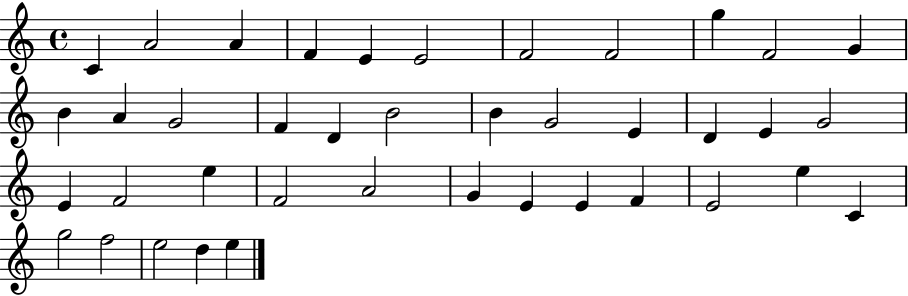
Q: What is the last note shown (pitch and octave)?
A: E5